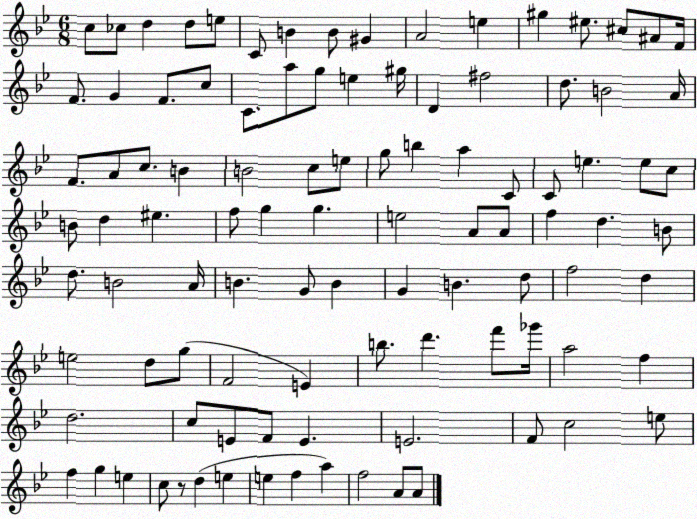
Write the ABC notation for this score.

X:1
T:
M:6/8
L:1/8
K:Bb
c _c d2 d =e | C =B2 =B ^G2 | A4 =e2 | ^g2 ^e3/2 ^c ^A F/2 |
F3/2 G2 F3/2 c | C3/2 a g =e2 ^g/2 | D2 ^f4 | d3/2 =B4 A/2 |
F3/2 A c3/2 =B2 | =B4 c =e | g =b2 a2 C | C =e3 =e c |
=B d2 ^e3 | f g2 g3 | =e4 A A | f2 d3 =B |
d3/2 =B4 A/2 | =B3 G =B2 | G2 =B3 d | f4 d2 |
=e4 d (g | F4 =E2) | =b3/2 d'3 f' _g'/2 | a4 f2 |
d6 | c =E F =E3 | =E6 | F c4 =e |
f2 g2 =e2 | c z (d2 =e2 | =e2 f2 a2) | f4 A A |]